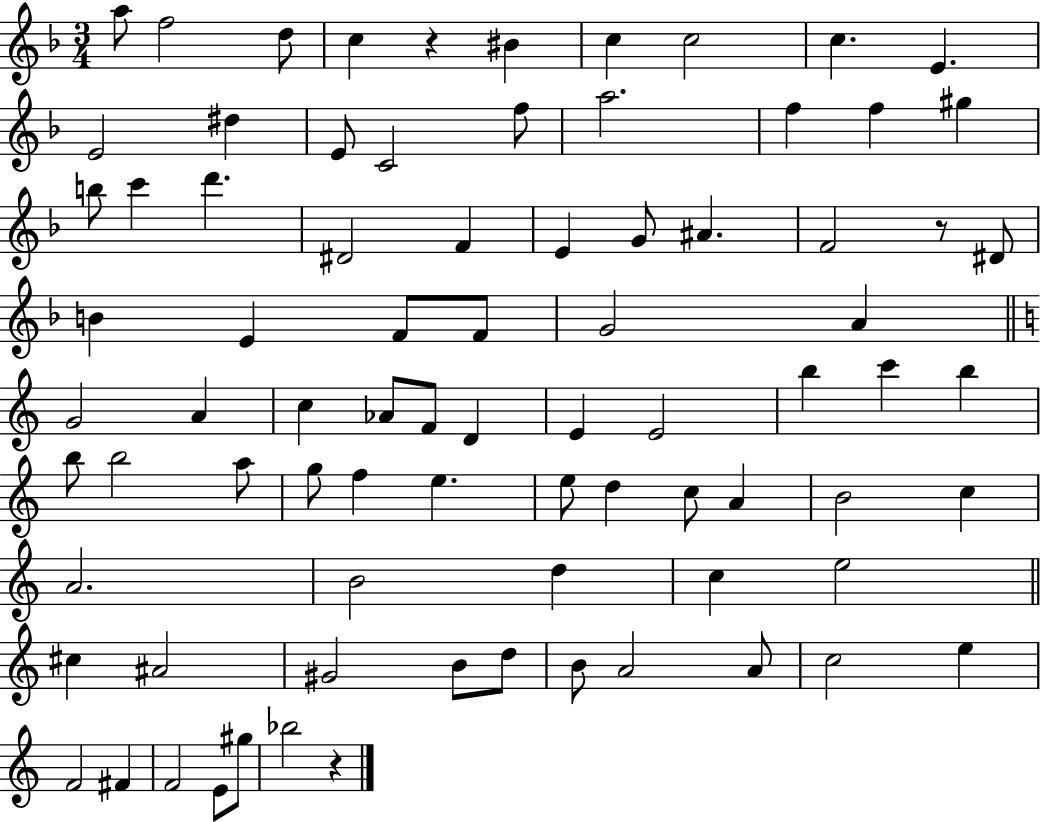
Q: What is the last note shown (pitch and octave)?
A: Bb5